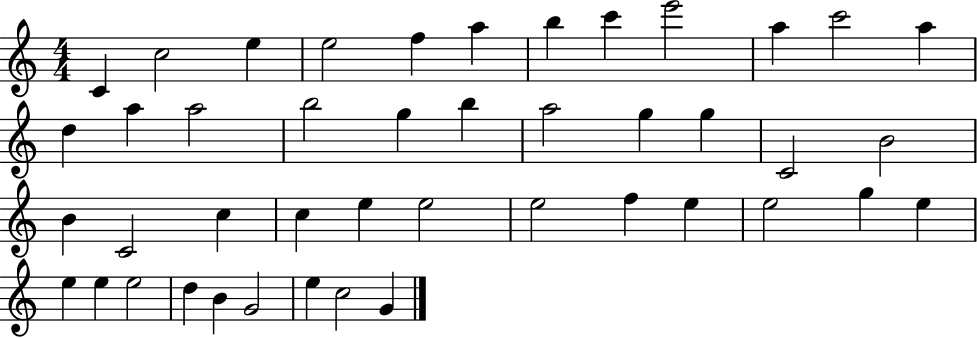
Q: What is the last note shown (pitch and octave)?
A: G4